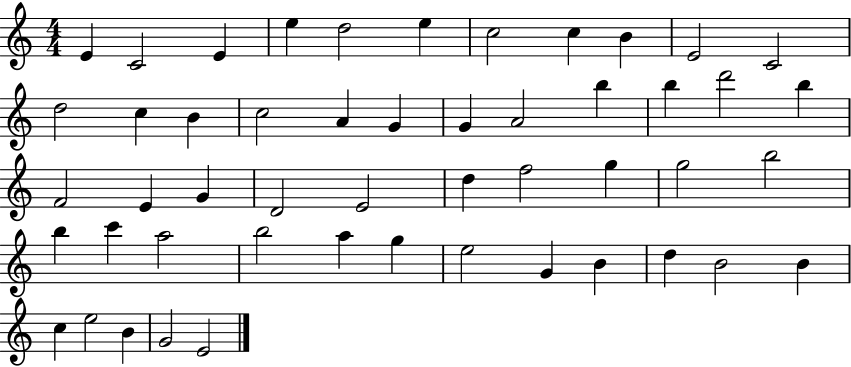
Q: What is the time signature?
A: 4/4